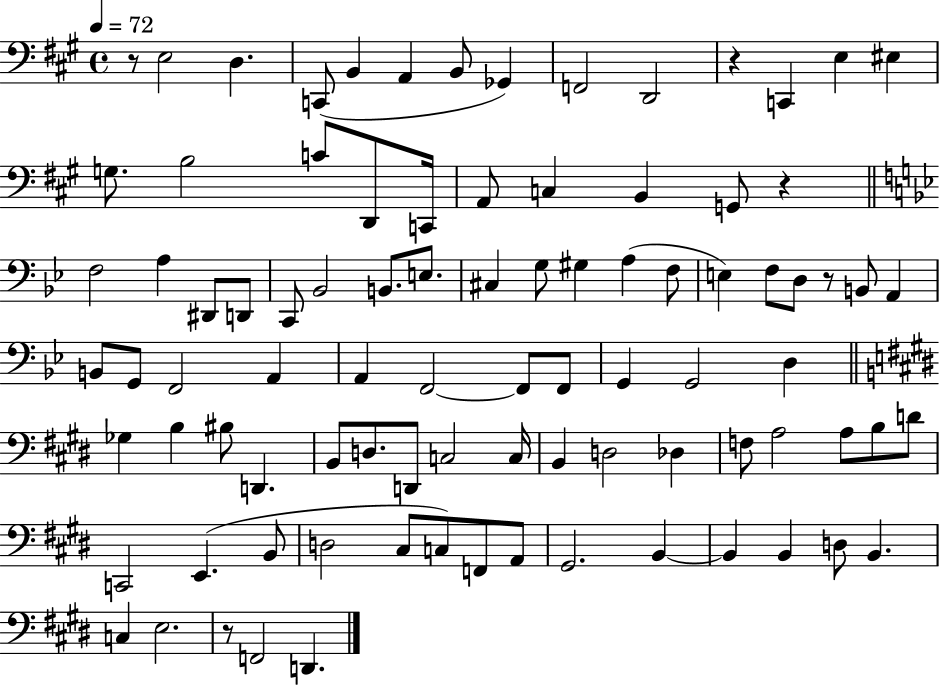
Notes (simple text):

R/e E3/h D3/q. C2/e B2/q A2/q B2/e Gb2/q F2/h D2/h R/q C2/q E3/q E#3/q G3/e. B3/h C4/e D2/e C2/s A2/e C3/q B2/q G2/e R/q F3/h A3/q D#2/e D2/e C2/e Bb2/h B2/e. E3/e. C#3/q G3/e G#3/q A3/q F3/e E3/q F3/e D3/e R/e B2/e A2/q B2/e G2/e F2/h A2/q A2/q F2/h F2/e F2/e G2/q G2/h D3/q Gb3/q B3/q B#3/e D2/q. B2/e D3/e. D2/e C3/h C3/s B2/q D3/h Db3/q F3/e A3/h A3/e B3/e D4/e C2/h E2/q. B2/e D3/h C#3/e C3/e F2/e A2/e G#2/h. B2/q B2/q B2/q D3/e B2/q. C3/q E3/h. R/e F2/h D2/q.